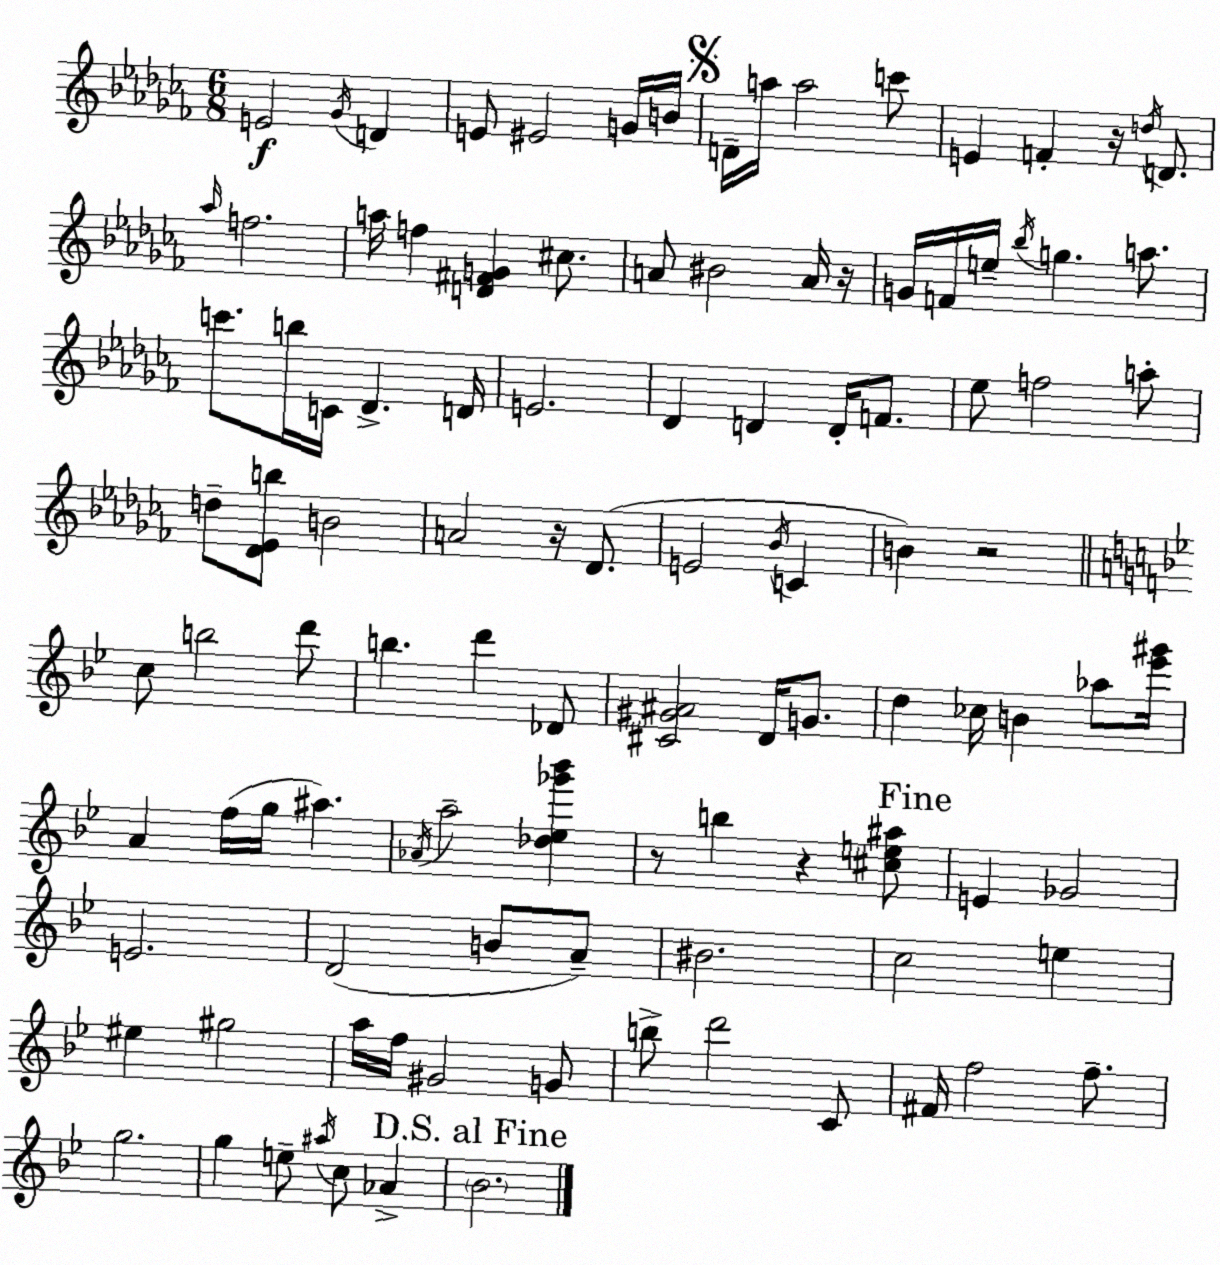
X:1
T:
M:6/8
L:1/8
K:Abm
!f!=E4 {/G/2} =D2 | =E ^E4 =G/2 =B/2 !segno!| !tenuto!=D/2 =a/2 =a4 =c' | =E2 .=F2 z/2 {/=d/2} =D3/2 |
{a/2} =f6 | =a/2 =f2 [=D^F=G]2 ^c3/2 | =A ^B4 =A/2 z/2 | =G/2 =F/2 !tenuto!=e/2 {/b/2} =g3 =a3/2 |
=c'3/2 =b/2 =C/2 !accent!D3 =D/2 | =E6 | D2 =D2 .=D/2 =F3/2 | e =f4 .=a |
!tenuto!=d [_DE=b] =B4 | =A4 z/2 (D3/2 | =E4 {/B/2} =C2 | =B2) z4 ||
K:Bb
c =b4 d' | =b3 d'2 _D | [^C^G^A]4 D/2 =G3/2 | d2 _c/2 =B2 _a [e'^g']/2 |
A2 (f/2 g/2 ^a3) | {/_A/2} !tenuto!=a4 [_de_g'b']2 | z =b2 z2 [^c=e^a] "^Fine"| =E2 _G4 |
=E6 | (D4 =B !tenuto!A) | ^B6 | c4 =e2 |
^e2 ^g4 | a/2 f/2 ^G4 =G | !accent!=b d'4 C | ^F/2 =f4 !tenuto!=f3/2 |
g6 | g2 !tenuto!=e {/^a/2} c !accent!_A2 | B6 "^D.S. al Fine"|]